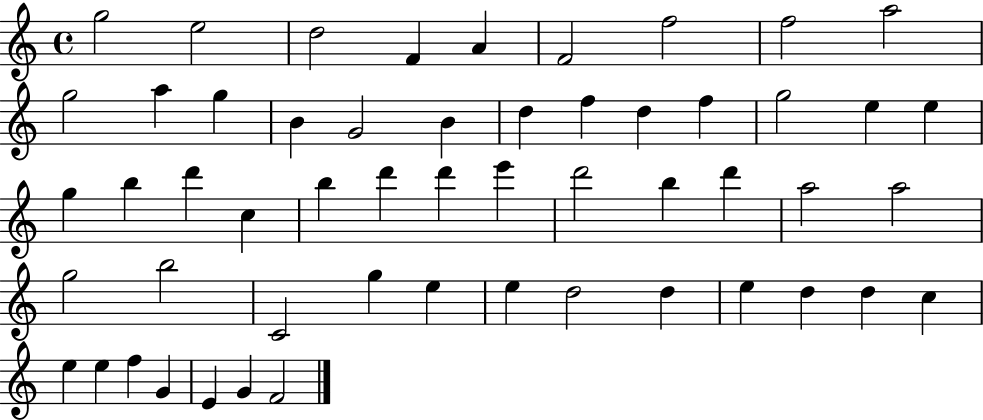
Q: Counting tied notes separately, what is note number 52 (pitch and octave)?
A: E4